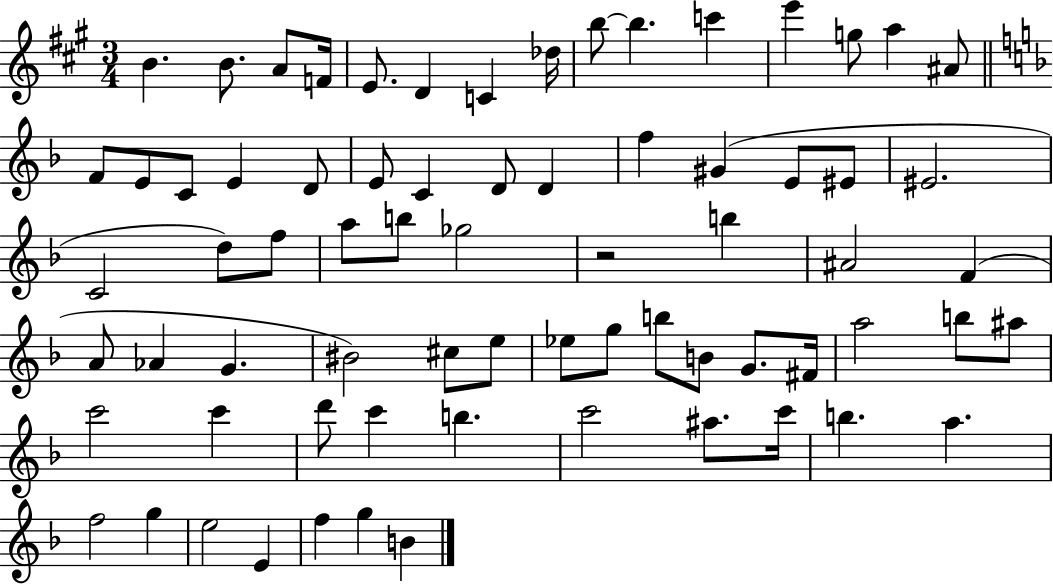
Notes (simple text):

B4/q. B4/e. A4/e F4/s E4/e. D4/q C4/q Db5/s B5/e B5/q. C6/q E6/q G5/e A5/q A#4/e F4/e E4/e C4/e E4/q D4/e E4/e C4/q D4/e D4/q F5/q G#4/q E4/e E#4/e E#4/h. C4/h D5/e F5/e A5/e B5/e Gb5/h R/h B5/q A#4/h F4/q A4/e Ab4/q G4/q. B#4/h C#5/e E5/e Eb5/e G5/e B5/e B4/e G4/e. F#4/s A5/h B5/e A#5/e C6/h C6/q D6/e C6/q B5/q. C6/h A#5/e. C6/s B5/q. A5/q. F5/h G5/q E5/h E4/q F5/q G5/q B4/q